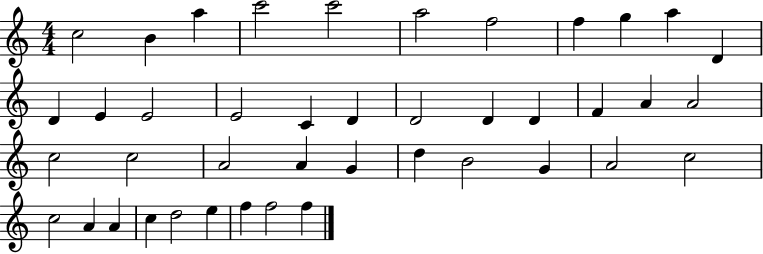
{
  \clef treble
  \numericTimeSignature
  \time 4/4
  \key c \major
  c''2 b'4 a''4 | c'''2 c'''2 | a''2 f''2 | f''4 g''4 a''4 d'4 | \break d'4 e'4 e'2 | e'2 c'4 d'4 | d'2 d'4 d'4 | f'4 a'4 a'2 | \break c''2 c''2 | a'2 a'4 g'4 | d''4 b'2 g'4 | a'2 c''2 | \break c''2 a'4 a'4 | c''4 d''2 e''4 | f''4 f''2 f''4 | \bar "|."
}